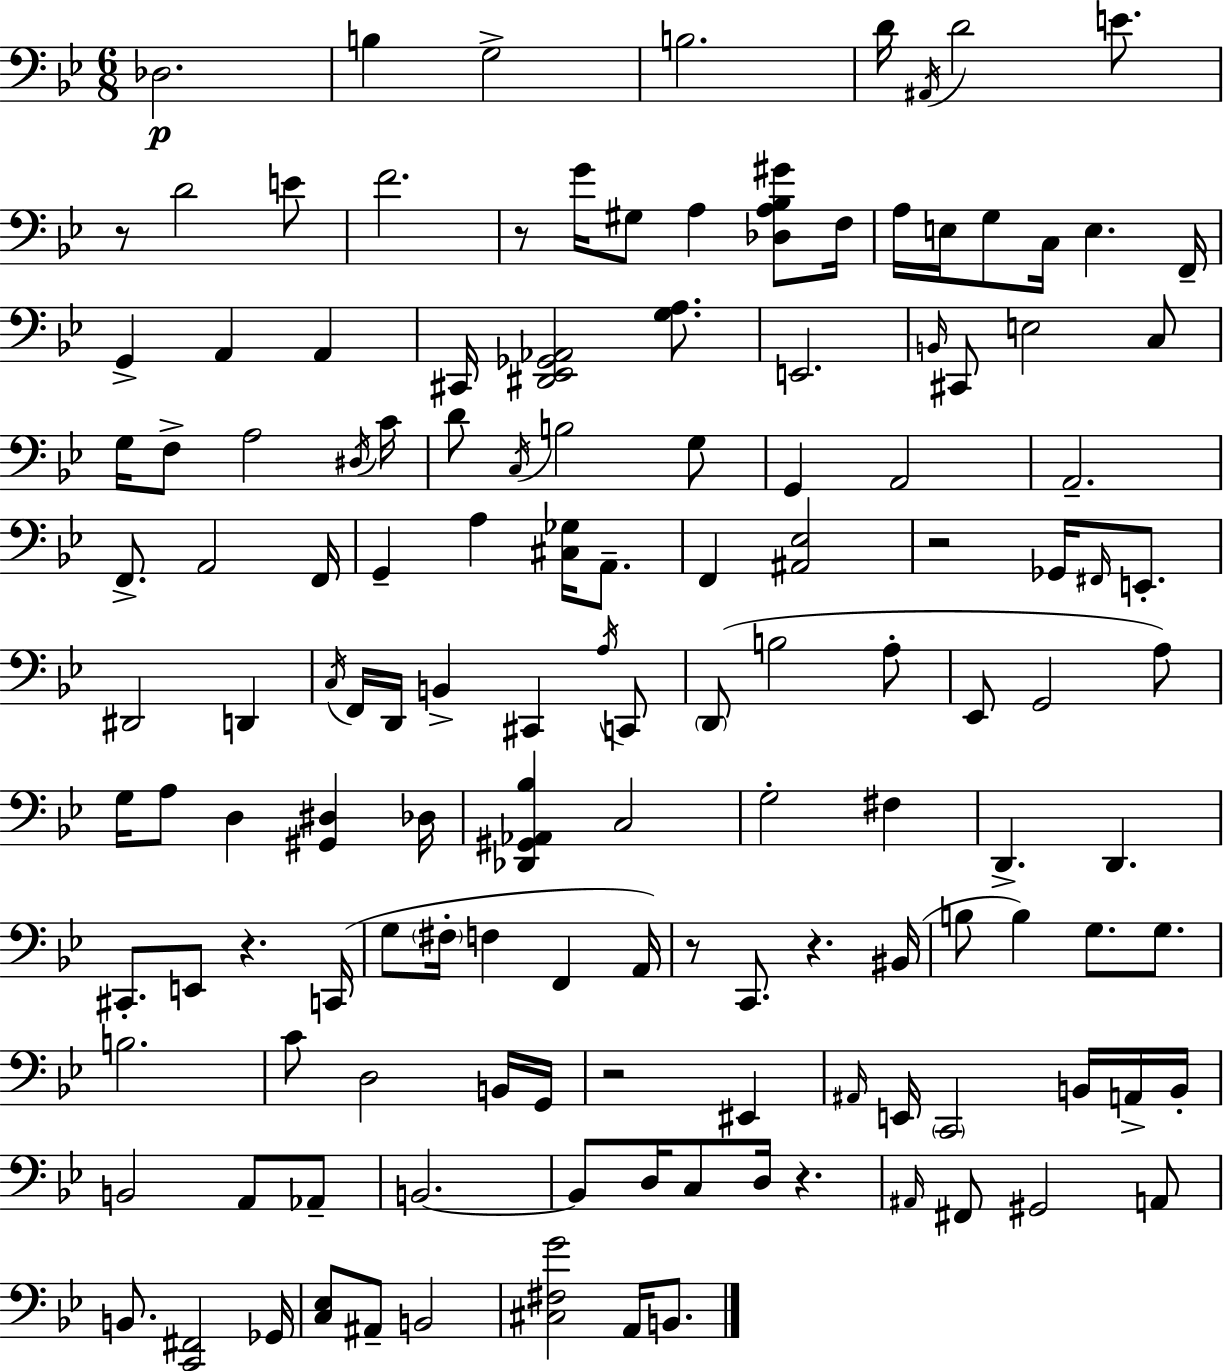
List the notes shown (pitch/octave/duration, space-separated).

Db3/h. B3/q G3/h B3/h. D4/s {A#2/s} D4/h E4/e. R/e D4/h E4/e F4/h. R/e G4/s G#3/e A3/q [Db3,A3,Bb3,G#4]/e F3/s A3/s E3/s G3/e C3/s E3/q. F2/s G2/q A2/q A2/q C#2/s [D#2,Eb2,Gb2,Ab2]/h [G3,A3]/e. E2/h. {B2/s} C#2/e E3/h C3/e G3/s F3/e A3/h {D#3/s} C4/s D4/e {C3/s} B3/h G3/e G2/q A2/h A2/h. F2/e. A2/h F2/s G2/q A3/q [C#3,Gb3]/s A2/e. F2/q [A#2,Eb3]/h R/h Gb2/s {F#2/s} E2/e. D#2/h D2/q {C3/s} F2/s D2/s B2/q C#2/q {A3/s} C2/e D2/e B3/h A3/e Eb2/e G2/h A3/e G3/s A3/e D3/q [G#2,D#3]/q Db3/s [Db2,G#2,Ab2,Bb3]/q C3/h G3/h F#3/q D2/q. D2/q. C#2/e. E2/e R/q. C2/s G3/e F#3/s F3/q F2/q A2/s R/e C2/e. R/q. B#2/s B3/e B3/q G3/e. G3/e. B3/h. C4/e D3/h B2/s G2/s R/h E#2/q {A#2/s} E2/s C2/h B2/s A2/s B2/s B2/h A2/e Ab2/e B2/h. B2/e D3/s C3/e D3/s R/q. {A#2/s} F#2/e G#2/h A2/e B2/e. [C2,F#2]/h Gb2/s [C3,Eb3]/e A#2/e B2/h [C#3,F#3,G4]/h A2/s B2/e.